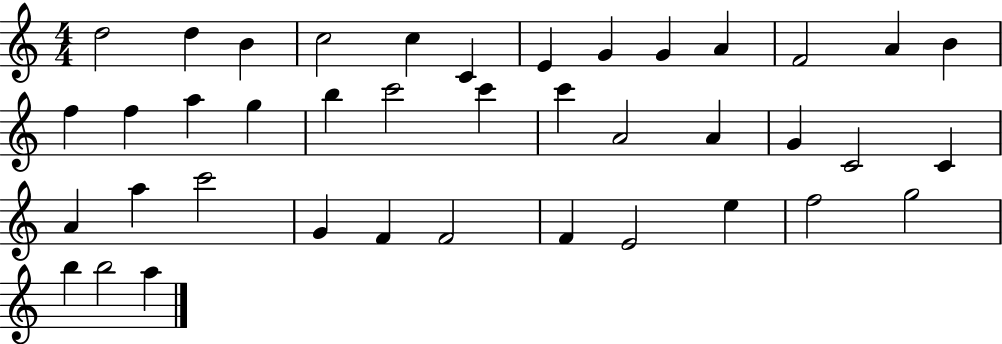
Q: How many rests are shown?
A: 0